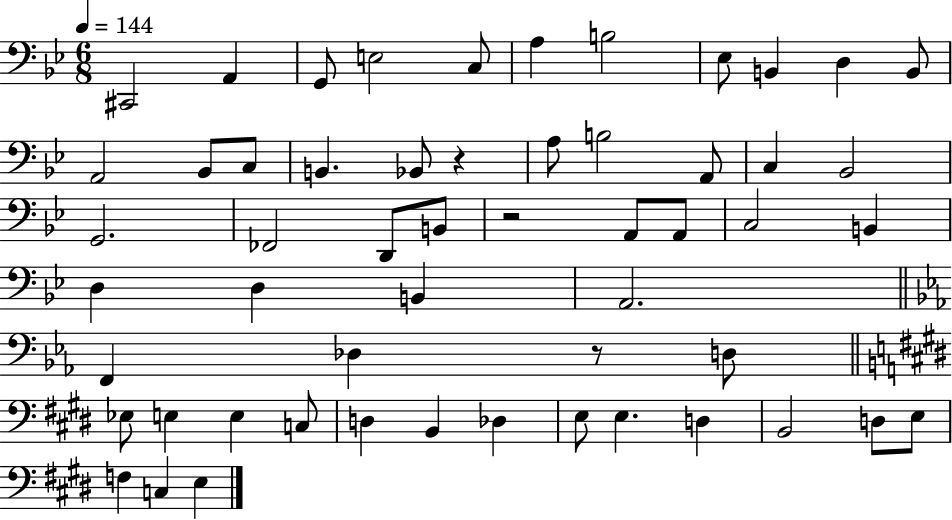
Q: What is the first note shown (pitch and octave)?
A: C#2